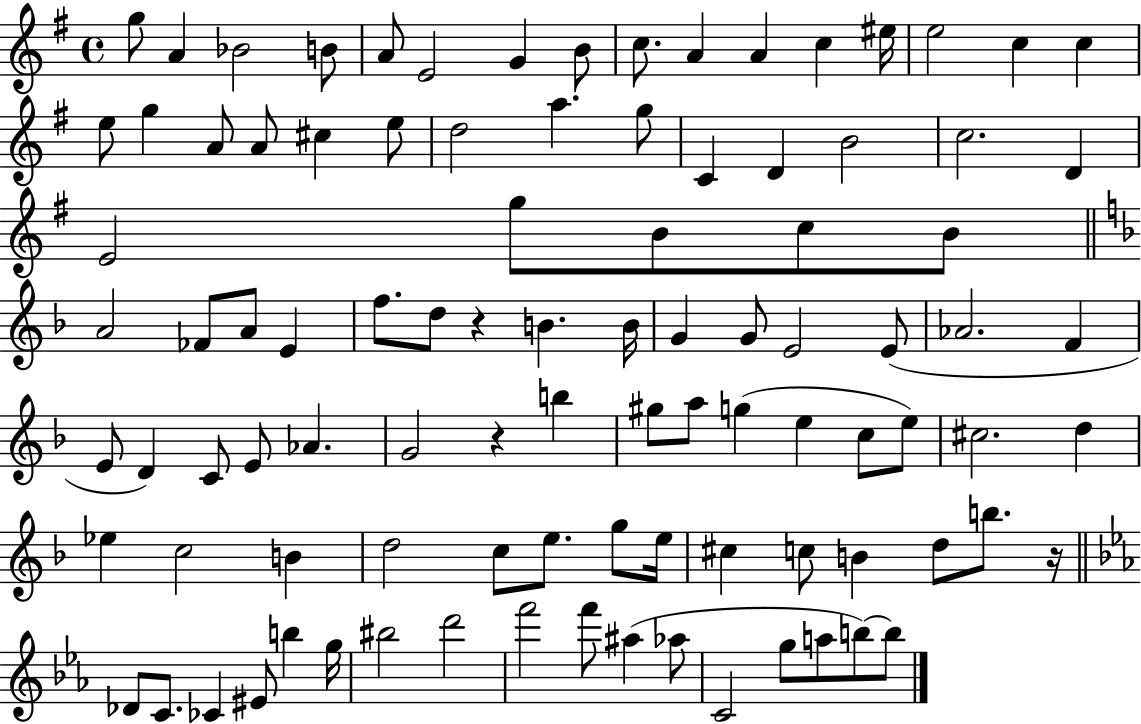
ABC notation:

X:1
T:
M:C
L:1/8
K:G
g A2 _B4 =B | A E4 G2 B | c3/2 A2 A2 c2 ^e/2 | e4 c2 c2 |
e g2 A A ^c2 e | d4 a3 g | C2 D2 B4 | c6 D2 |
E4 g B c B ||
K:Dm
A4 _F A E2 | f3/2 d z2 =B3 =B/2 | G2 G E4 (E | _A6 F2 |
E D2) C E _A3 | G4 z2 =b2 | ^g a (=g2 e2 c e) | ^c6 d2 |
_e2 c4 =B2 | d4 c e3/2 g e/2 | ^c2 =c =B2 d =b3/2 z/2 ||
K:Eb
_D C3/2 _C2 ^E =b2 g/2 | ^b4 d'4 | f'4 f' (^a2 _a | C4 g =a =b-) =b |]